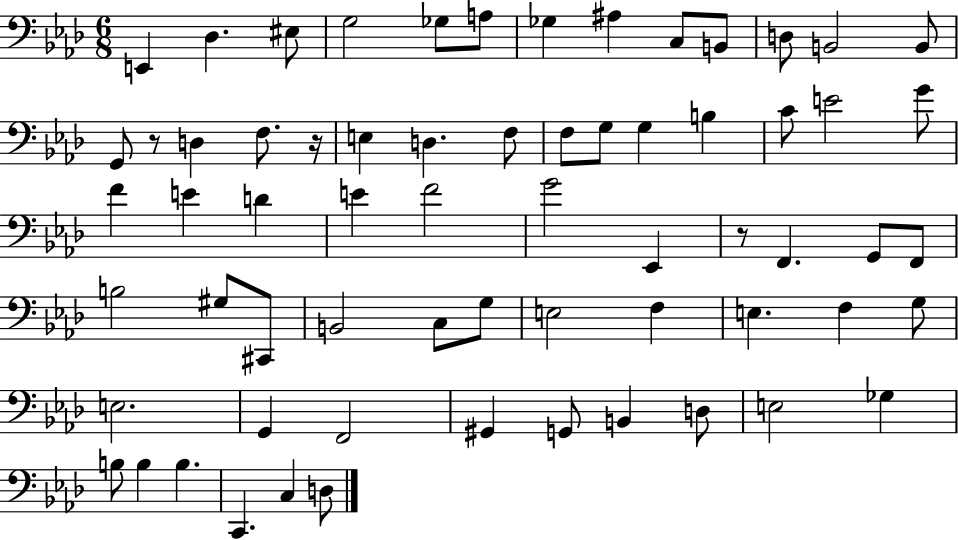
{
  \clef bass
  \numericTimeSignature
  \time 6/8
  \key aes \major
  e,4 des4. eis8 | g2 ges8 a8 | ges4 ais4 c8 b,8 | d8 b,2 b,8 | \break g,8 r8 d4 f8. r16 | e4 d4. f8 | f8 g8 g4 b4 | c'8 e'2 g'8 | \break f'4 e'4 d'4 | e'4 f'2 | g'2 ees,4 | r8 f,4. g,8 f,8 | \break b2 gis8 cis,8 | b,2 c8 g8 | e2 f4 | e4. f4 g8 | \break e2. | g,4 f,2 | gis,4 g,8 b,4 d8 | e2 ges4 | \break b8 b4 b4. | c,4. c4 d8 | \bar "|."
}